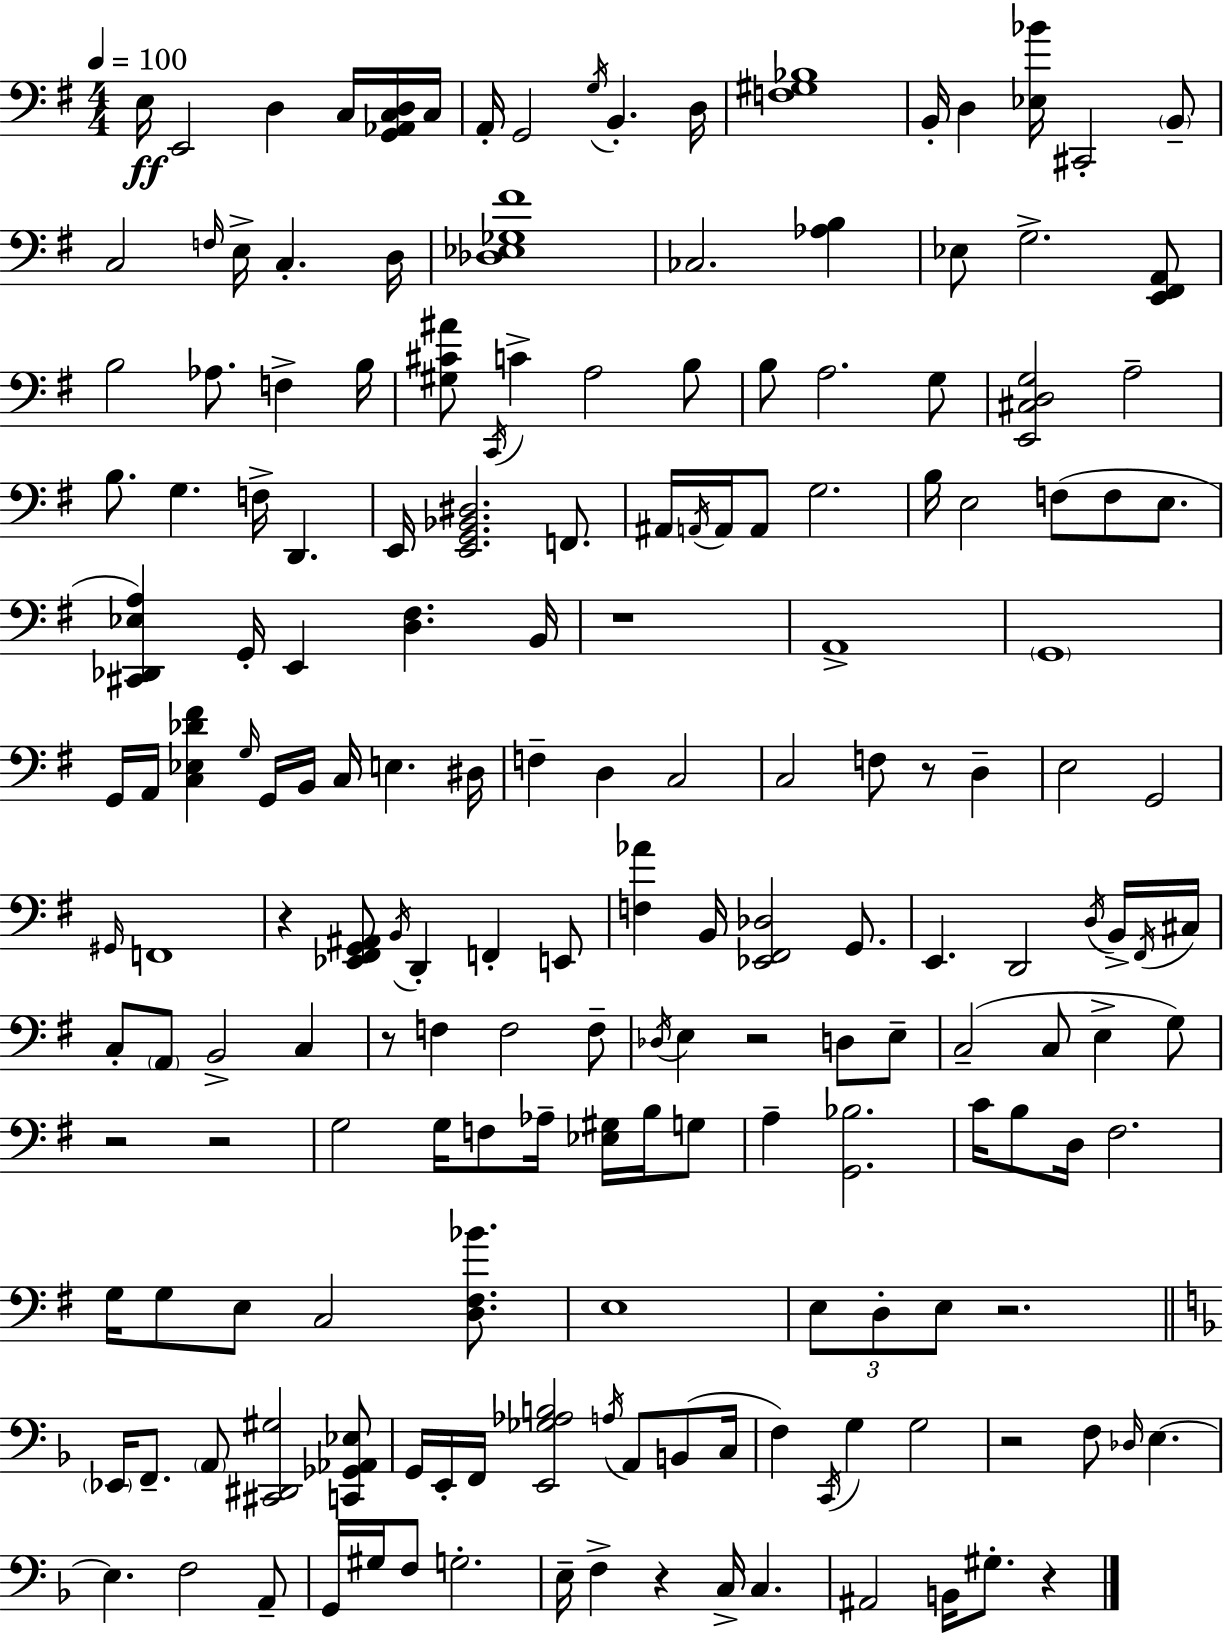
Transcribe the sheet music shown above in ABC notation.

X:1
T:
M:4/4
L:1/8
Q:1/4=100
K:G clef=bass
!ff!E,/2 E,,4 D,2 C,/2 [G,,_A,,C,D,]/2 C,/2 | .A,,/2 G,,4 {/G,/2} .B,,3 D,/2 | [=F,^G,_B,]8 | .B,,/2 D,2 [_E,_B]/2 .^C,,4 !tenuto!=B,, |
C,4 {=F,/2} !accent!E,/2 .C,3 D,/2 | [_D,_E,_G,F]8 | _C,6 [_A,B,]2 | _E, !accent!G,6 [=E,,F,,A,,] |
B,4 _A,3/2 !accent!=F,2 B,/2 | [^G,^C^A] {/=C,,/2} !accent!=C2 =A,4 B, | B, A,6 G, | [E,,^C,D,G,]4 !tenuto!A,4 |
B,3/2 G,3 !accent!=F,/2 D,,3 | E,,/2 [E,,G,,_B,,^D,]6 =F,,3/2 | ^A,,/2 {/=A,,/2} =A,,/2 =A,, G,6 | B,/2 E,4 (=F, =F, E,3/2 |
[^C,,_D,,_E,A,]2) .G,,/2 =E,,2 [=D,F,]3 B,,/2 | z8 | !accent!A,,8 | G,,8 |
G,,/2 A,,/2 [C,_E,_DF]2 {G,/2} G,,/2 B,,/2 C,/2 =E,3 ^D,/2 | !tenuto!=F,2 D,2 C,4 | C,4 =F, z !tenuto!D,2 | E,4 G,,4 |
{^G,,/2} =F,,8 | z2 [_E,,F,,G,,^A,,] {/B,,/2} .D,,2 .=F,,2 =E,, | [=F,_A]2 B,,/2 [_E,,^F,,_D,]4 G,,3/2 | E,,3 D,,4 {/D,/2} !accent!B,,/2 {/F,,/2} ^C,/2 |
.C, A,, !accent!B,,4 C,2 | z =F,2 =F,4 !tenuto!=F, | {/_D,/2} E,2 z4 =D, !tenuto!E, | (!tenuto!C,4 C, !accent!E,2 G,) |
z4 z4 | G,4 G,/2 =F, !tenuto!_A,/2 [_E,^G,]/2 B,/2 =G, | !tenuto!A,2 [G,,_B,]6 | C/2 B, D,/2 F,6 |
G,/2 G, E, C,4 [D,F,_B]3/2 | E,8 | (3E, .D, E, z6 ||
K:Dm clef=bass
_E,,/2 !tenuto!F,,3/2 A,, [^C,,^D,,^G,]4 [=C,,_G,,_A,,_E,] | G,,/2 .E,,/2 F,,/2 [E,,_G,_A,=B,]4 {/=A,/2} =A,, (=B,, C,/2 | F,2) {/C,,/2} G,2 G,4 | z4 F, {_D,/2} E,3- |
E,3 F,4 !tenuto!A,, | G,,/2 ^G,/2 F, .=G,6 | !tenuto!E,/2 !accent!F,2 z2 !accent!C,/2 C,3 | ^A,,4 =B,,/2 .^G,3/2 z2 |]